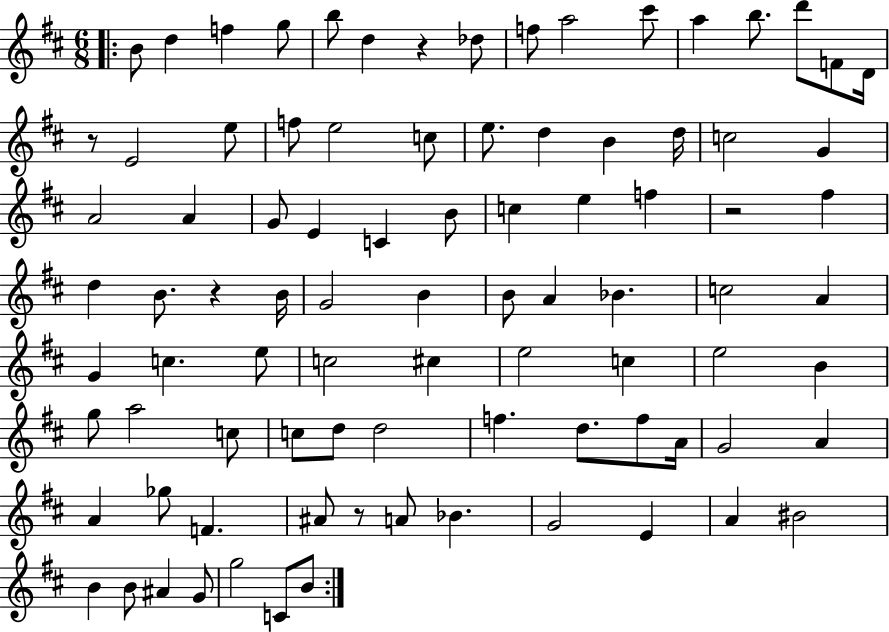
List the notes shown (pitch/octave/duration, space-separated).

B4/e D5/q F5/q G5/e B5/e D5/q R/q Db5/e F5/e A5/h C#6/e A5/q B5/e. D6/e F4/e D4/s R/e E4/h E5/e F5/e E5/h C5/e E5/e. D5/q B4/q D5/s C5/h G4/q A4/h A4/q G4/e E4/q C4/q B4/e C5/q E5/q F5/q R/h F#5/q D5/q B4/e. R/q B4/s G4/h B4/q B4/e A4/q Bb4/q. C5/h A4/q G4/q C5/q. E5/e C5/h C#5/q E5/h C5/q E5/h B4/q G5/e A5/h C5/e C5/e D5/e D5/h F5/q. D5/e. F5/e A4/s G4/h A4/q A4/q Gb5/e F4/q. A#4/e R/e A4/e Bb4/q. G4/h E4/q A4/q B#4/h B4/q B4/e A#4/q G4/e G5/h C4/e B4/e